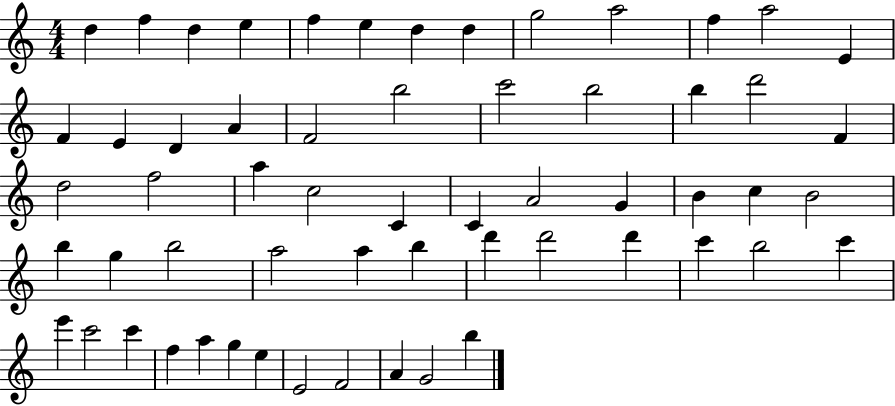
D5/q F5/q D5/q E5/q F5/q E5/q D5/q D5/q G5/h A5/h F5/q A5/h E4/q F4/q E4/q D4/q A4/q F4/h B5/h C6/h B5/h B5/q D6/h F4/q D5/h F5/h A5/q C5/h C4/q C4/q A4/h G4/q B4/q C5/q B4/h B5/q G5/q B5/h A5/h A5/q B5/q D6/q D6/h D6/q C6/q B5/h C6/q E6/q C6/h C6/q F5/q A5/q G5/q E5/q E4/h F4/h A4/q G4/h B5/q